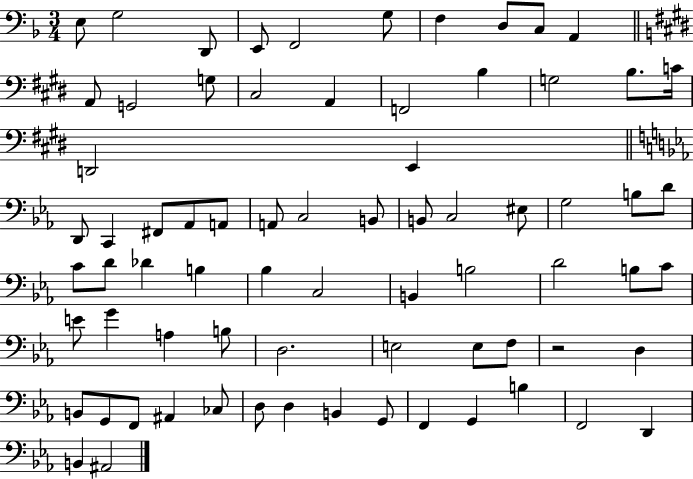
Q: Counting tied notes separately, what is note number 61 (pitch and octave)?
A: Cb3